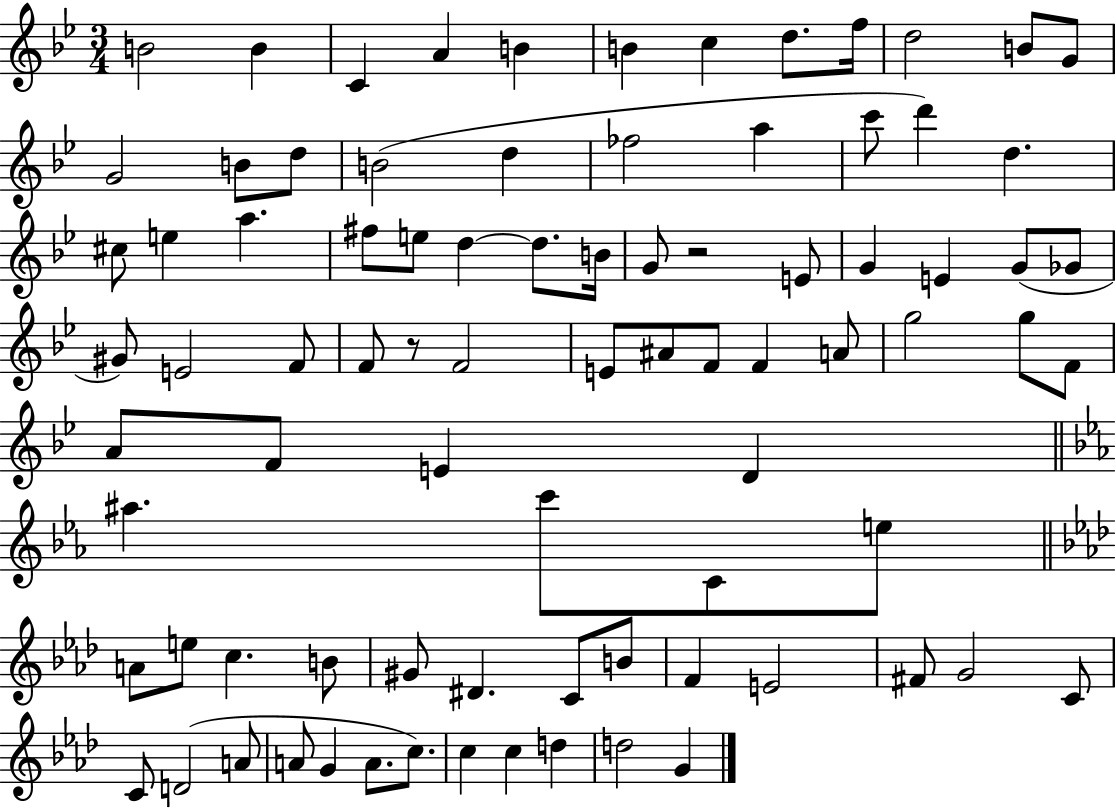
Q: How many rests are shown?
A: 2